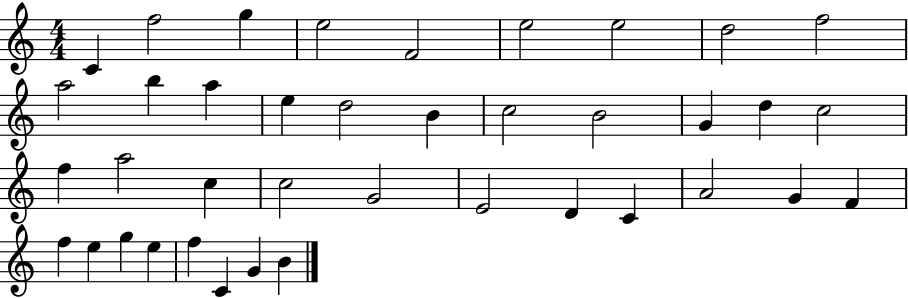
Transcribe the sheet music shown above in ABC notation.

X:1
T:
M:4/4
L:1/8
K:C
C2 f4 g2 | e4 F4 | e4 e4 | d4 f4 |
a4 b2 a2 | e2 d4 B2 | c4 B4 | G2 d2 c4 |
f2 a4 c2 | c4 G4 | E4 D2 C2 | A4 G2 F2 |
f2 e2 g2 e2 | f2 C2 G2 B2 |]